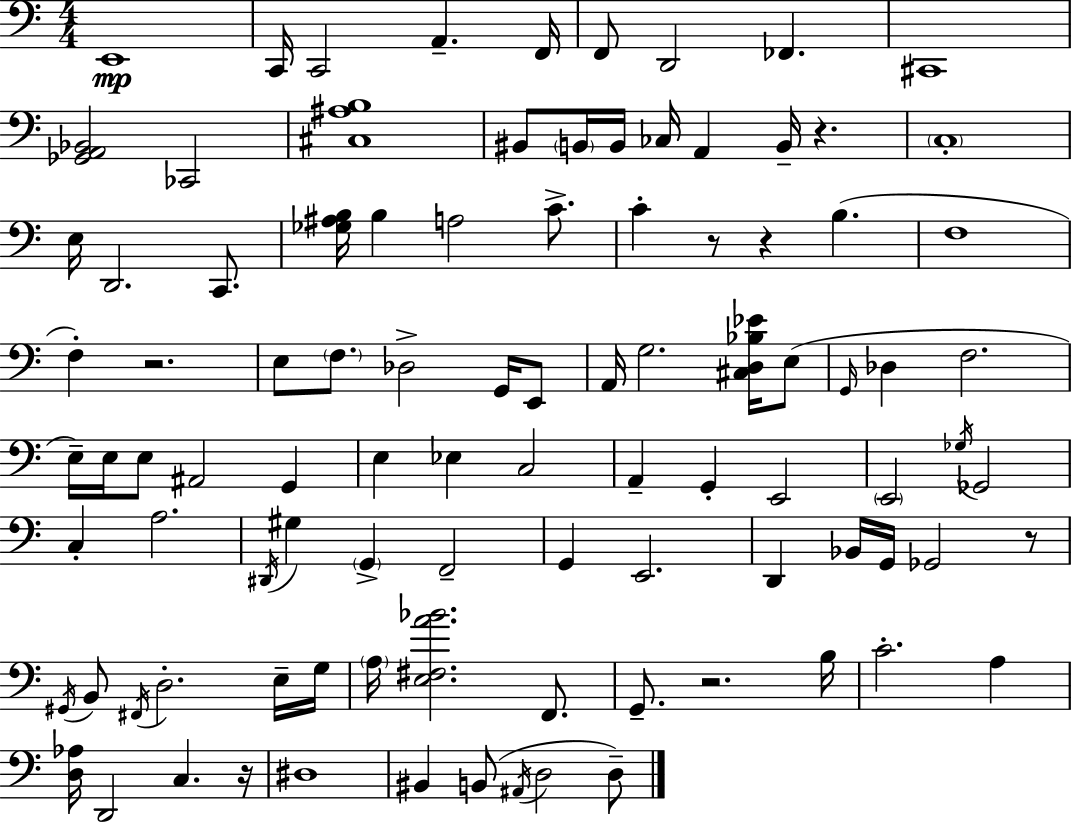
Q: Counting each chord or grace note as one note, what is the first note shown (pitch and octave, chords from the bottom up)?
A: E2